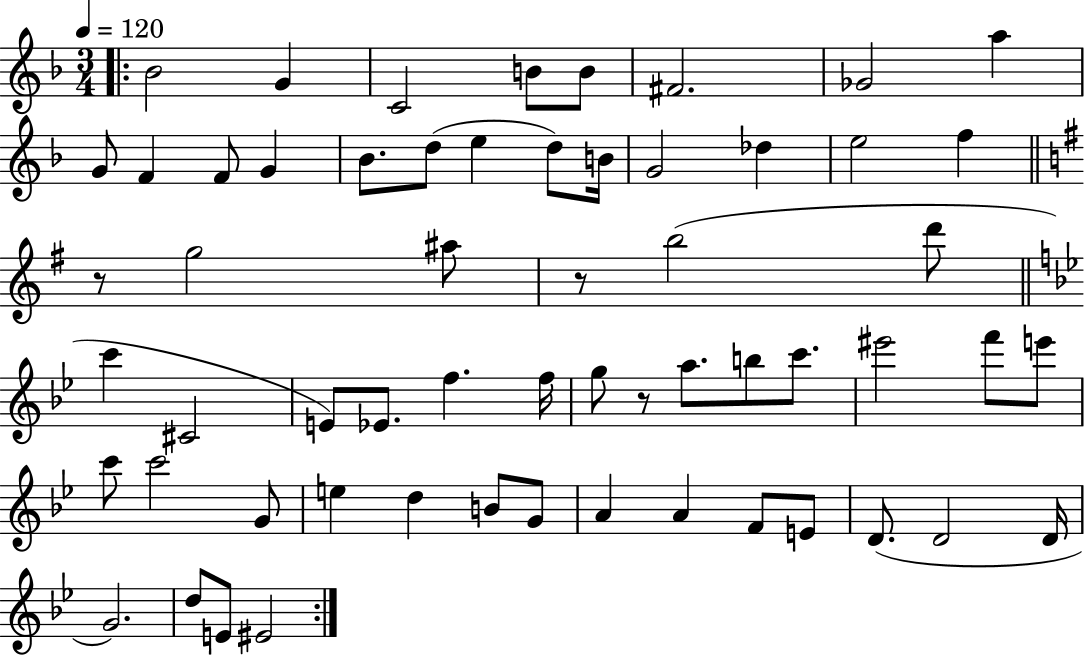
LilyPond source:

{
  \clef treble
  \numericTimeSignature
  \time 3/4
  \key f \major
  \tempo 4 = 120
  \repeat volta 2 { \bar ".|:" bes'2 g'4 | c'2 b'8 b'8 | fis'2. | ges'2 a''4 | \break g'8 f'4 f'8 g'4 | bes'8. d''8( e''4 d''8) b'16 | g'2 des''4 | e''2 f''4 | \break \bar "||" \break \key e \minor r8 g''2 ais''8 | r8 b''2( d'''8 | \bar "||" \break \key bes \major c'''4 cis'2 | e'8) ees'8. f''4. f''16 | g''8 r8 a''8. b''8 c'''8. | eis'''2 f'''8 e'''8 | \break c'''8 c'''2 g'8 | e''4 d''4 b'8 g'8 | a'4 a'4 f'8 e'8 | d'8.( d'2 d'16 | \break g'2.) | d''8 e'8 eis'2 | }
}